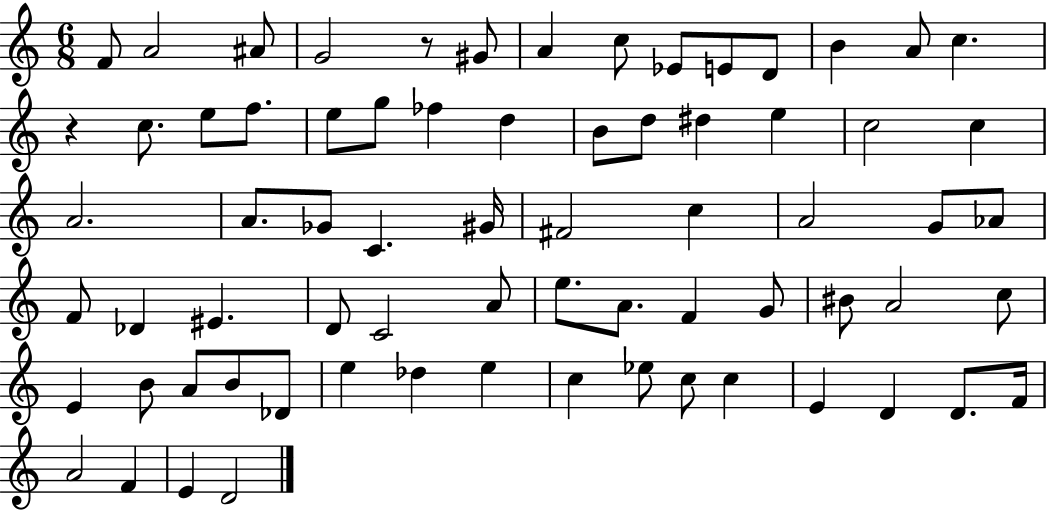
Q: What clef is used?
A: treble